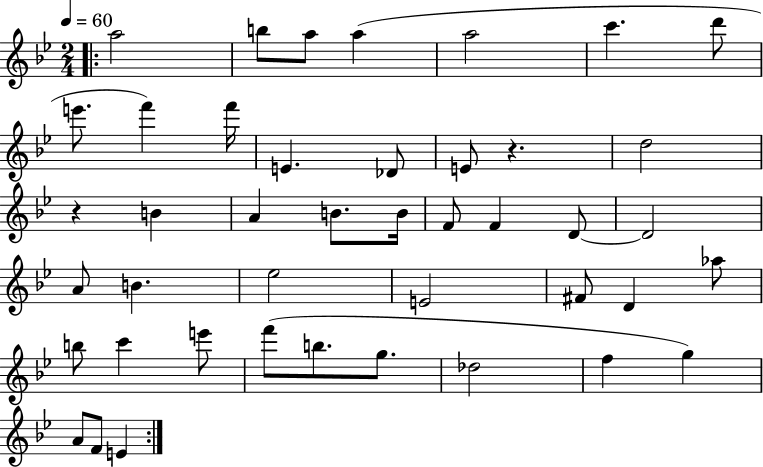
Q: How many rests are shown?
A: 2